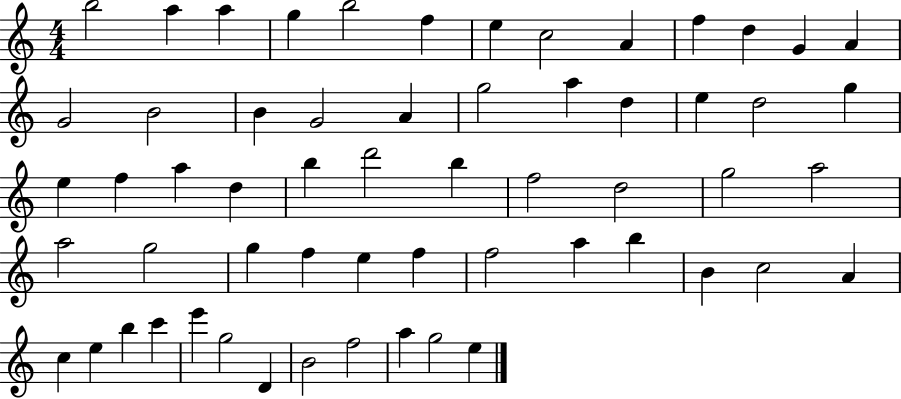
B5/h A5/q A5/q G5/q B5/h F5/q E5/q C5/h A4/q F5/q D5/q G4/q A4/q G4/h B4/h B4/q G4/h A4/q G5/h A5/q D5/q E5/q D5/h G5/q E5/q F5/q A5/q D5/q B5/q D6/h B5/q F5/h D5/h G5/h A5/h A5/h G5/h G5/q F5/q E5/q F5/q F5/h A5/q B5/q B4/q C5/h A4/q C5/q E5/q B5/q C6/q E6/q G5/h D4/q B4/h F5/h A5/q G5/h E5/q